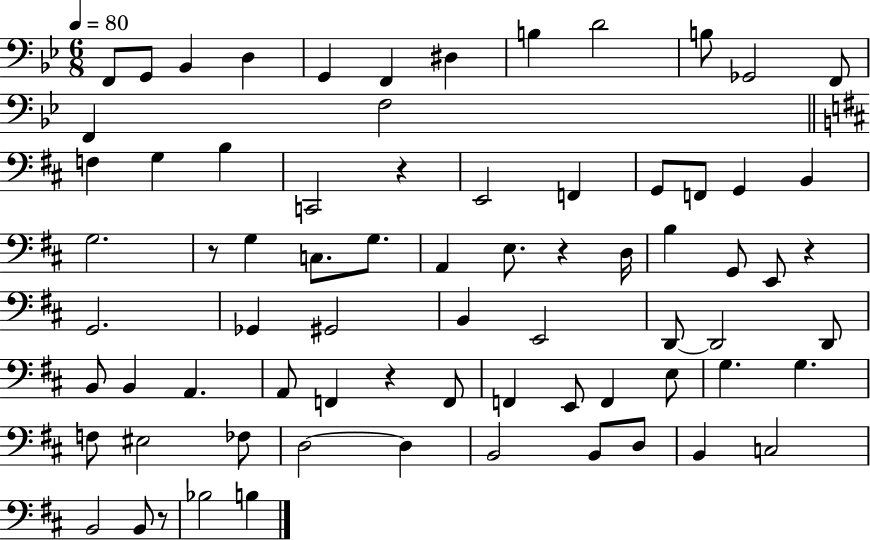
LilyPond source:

{
  \clef bass
  \numericTimeSignature
  \time 6/8
  \key bes \major
  \tempo 4 = 80
  f,8 g,8 bes,4 d4 | g,4 f,4 dis4 | b4 d'2 | b8 ges,2 f,8 | \break f,4 f2 | \bar "||" \break \key b \minor f4 g4 b4 | c,2 r4 | e,2 f,4 | g,8 f,8 g,4 b,4 | \break g2. | r8 g4 c8. g8. | a,4 e8. r4 d16 | b4 g,8 e,8 r4 | \break g,2. | ges,4 gis,2 | b,4 e,2 | d,8~ d,2 d,8 | \break b,8 b,4 a,4. | a,8 f,4 r4 f,8 | f,4 e,8 f,4 e8 | g4. g4. | \break f8 eis2 fes8 | d2~ d4 | b,2 b,8 d8 | b,4 c2 | \break b,2 b,8 r8 | bes2 b4 | \bar "|."
}